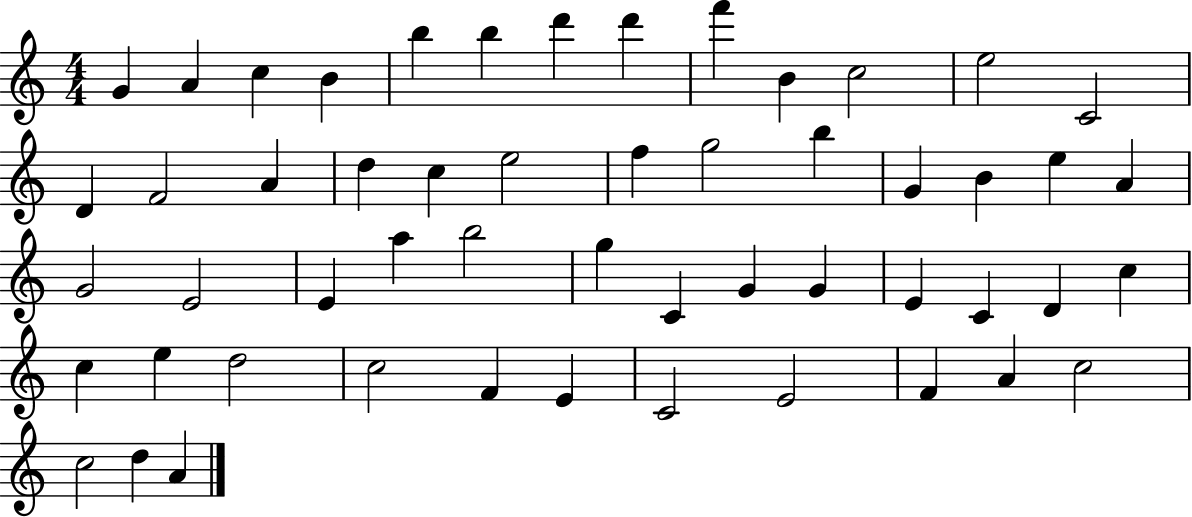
G4/q A4/q C5/q B4/q B5/q B5/q D6/q D6/q F6/q B4/q C5/h E5/h C4/h D4/q F4/h A4/q D5/q C5/q E5/h F5/q G5/h B5/q G4/q B4/q E5/q A4/q G4/h E4/h E4/q A5/q B5/h G5/q C4/q G4/q G4/q E4/q C4/q D4/q C5/q C5/q E5/q D5/h C5/h F4/q E4/q C4/h E4/h F4/q A4/q C5/h C5/h D5/q A4/q